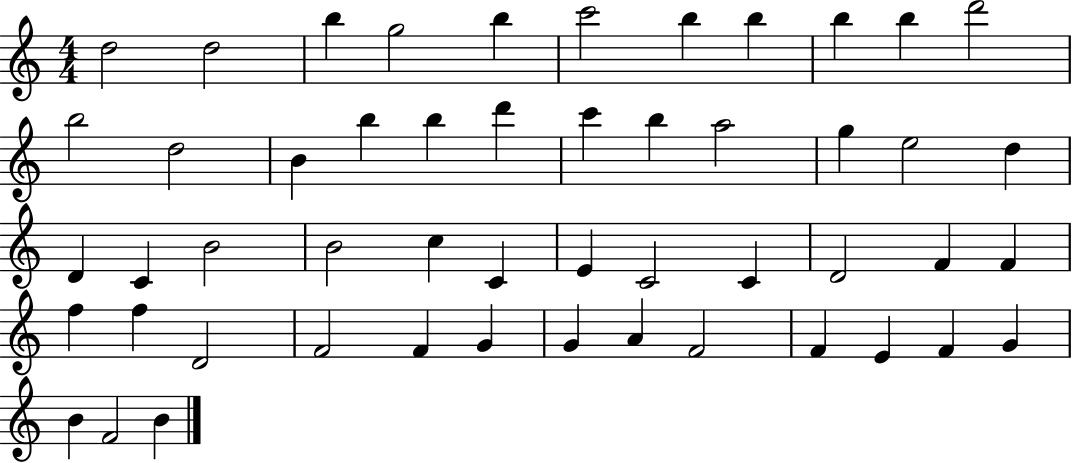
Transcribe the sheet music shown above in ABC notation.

X:1
T:
M:4/4
L:1/8
K:C
d4 d4 | b2 g4 b2 | c'4 b2 b2 | b2 b2 d'4 |
b4 d4 | B2 b2 b2 d'2 | c'2 b2 a4 | g2 e4 d2 |
D2 C2 B4 | B4 c2 C2 | E2 C4 C2 | D4 F2 F2 |
f2 f2 D4 | F4 F2 G2 | G2 A2 F4 | F2 E2 F2 G2 |
B2 F4 B2 |]